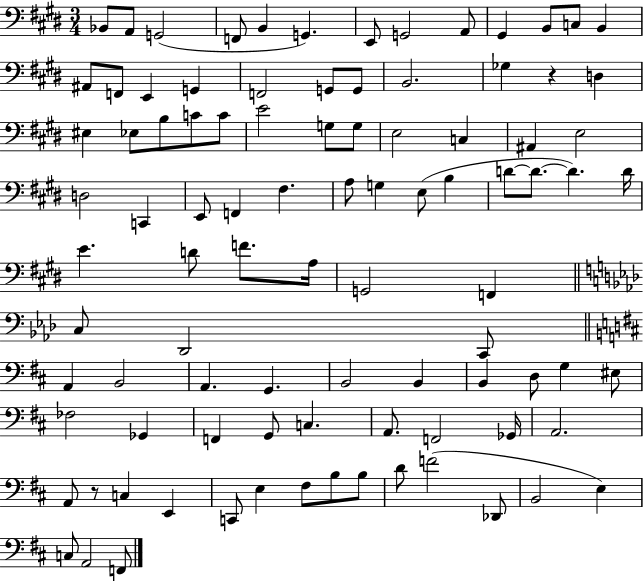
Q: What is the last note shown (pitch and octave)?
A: F2